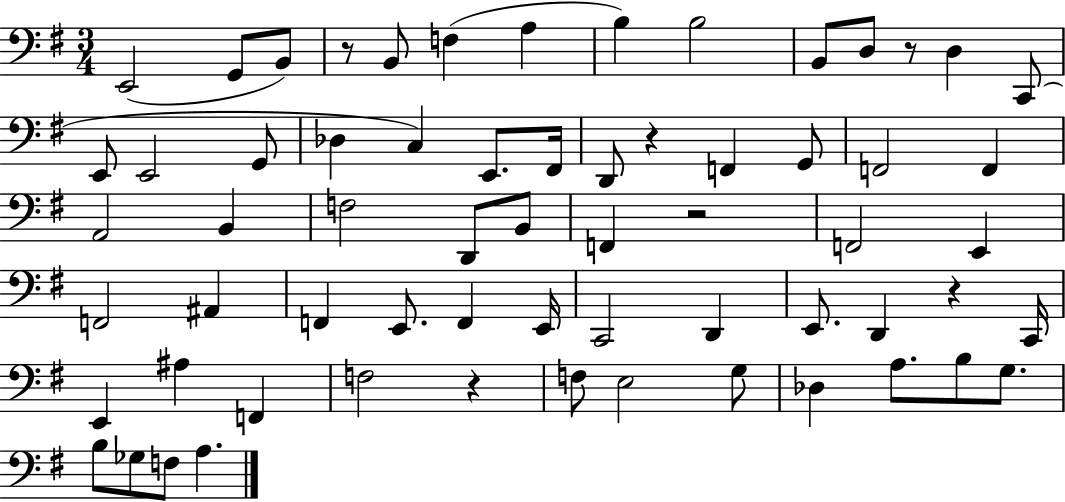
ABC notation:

X:1
T:
M:3/4
L:1/8
K:G clef=bass
(E,,4 G,, B,,) | z B,, (=F,2 A,2 | B,2) B,4 | B,, D, z D,2 (C,, |
E,, E,,4 G,, | _D,2 C,2) E,,3/2 F,,/2 | D,, z2 =F,,2 G,, | =F,,4 =F,,2 |
A,,4 B,,2 | =F,4 D,, B,, | =F,,2 z4 | =F,,4 E,,2 |
=F,,4 ^A,,2 | =F,,2 E,,3/2 =F,,2 E,,/2 | C,,4 D,,2 | E,,3/2 D,,2 z2 C,,/2 |
E,,2 ^A,2 =F,,2 | =F,4 z2 | =F, E,4 G, | _D,2 A,3/2 B, G,3/2 |
B, _G, =F, A,3 |]